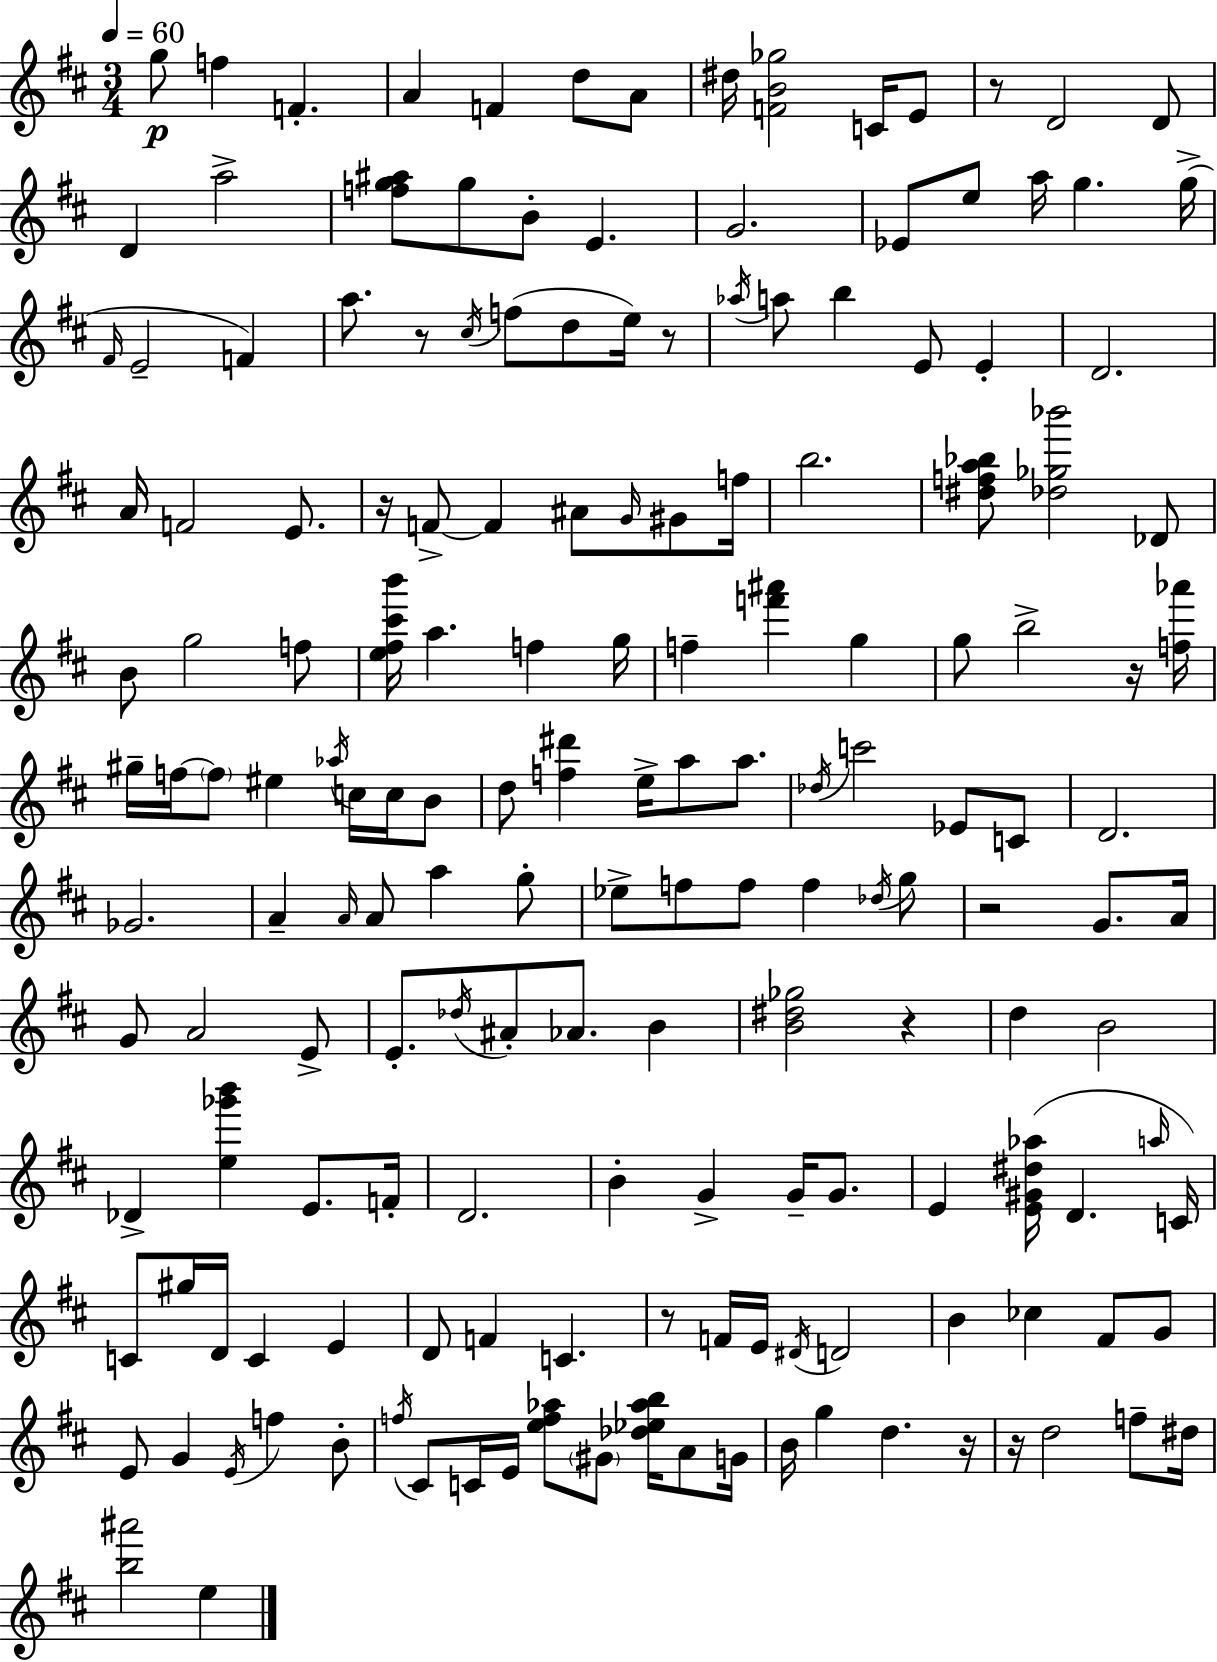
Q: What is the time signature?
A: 3/4